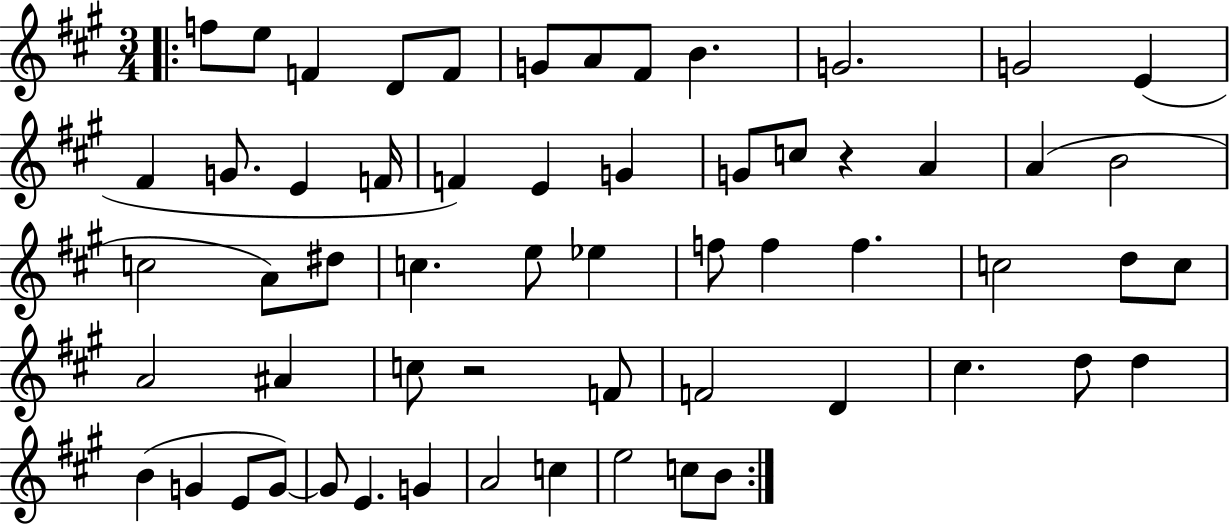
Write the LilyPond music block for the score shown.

{
  \clef treble
  \numericTimeSignature
  \time 3/4
  \key a \major
  \repeat volta 2 { \bar ".|:" f''8 e''8 f'4 d'8 f'8 | g'8 a'8 fis'8 b'4. | g'2. | g'2 e'4( | \break fis'4 g'8. e'4 f'16 | f'4) e'4 g'4 | g'8 c''8 r4 a'4 | a'4( b'2 | \break c''2 a'8) dis''8 | c''4. e''8 ees''4 | f''8 f''4 f''4. | c''2 d''8 c''8 | \break a'2 ais'4 | c''8 r2 f'8 | f'2 d'4 | cis''4. d''8 d''4 | \break b'4( g'4 e'8 g'8~) | g'8 e'4. g'4 | a'2 c''4 | e''2 c''8 b'8 | \break }
}